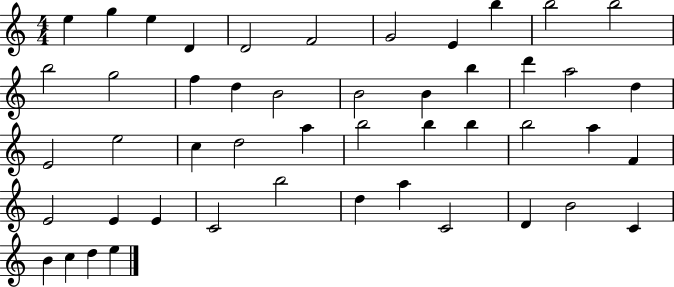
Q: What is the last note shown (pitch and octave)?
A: E5